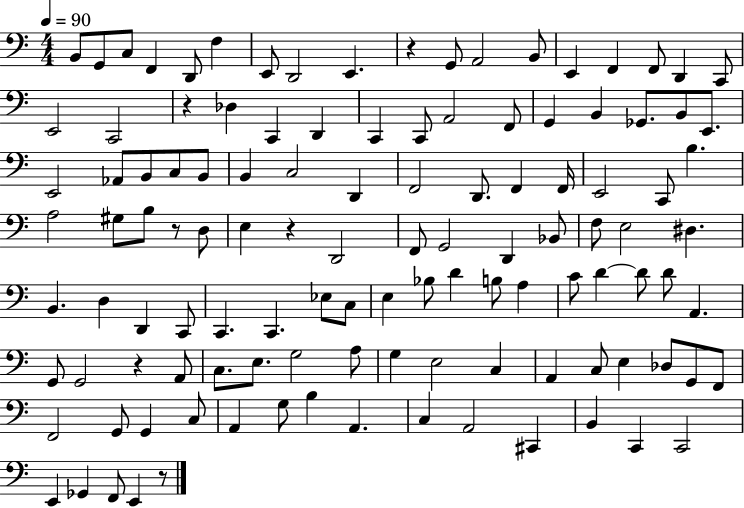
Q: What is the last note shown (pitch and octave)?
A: E2